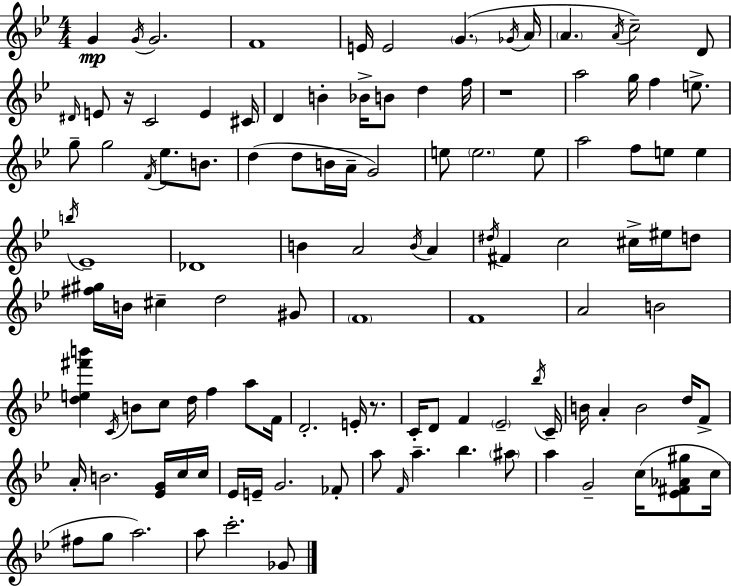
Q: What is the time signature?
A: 4/4